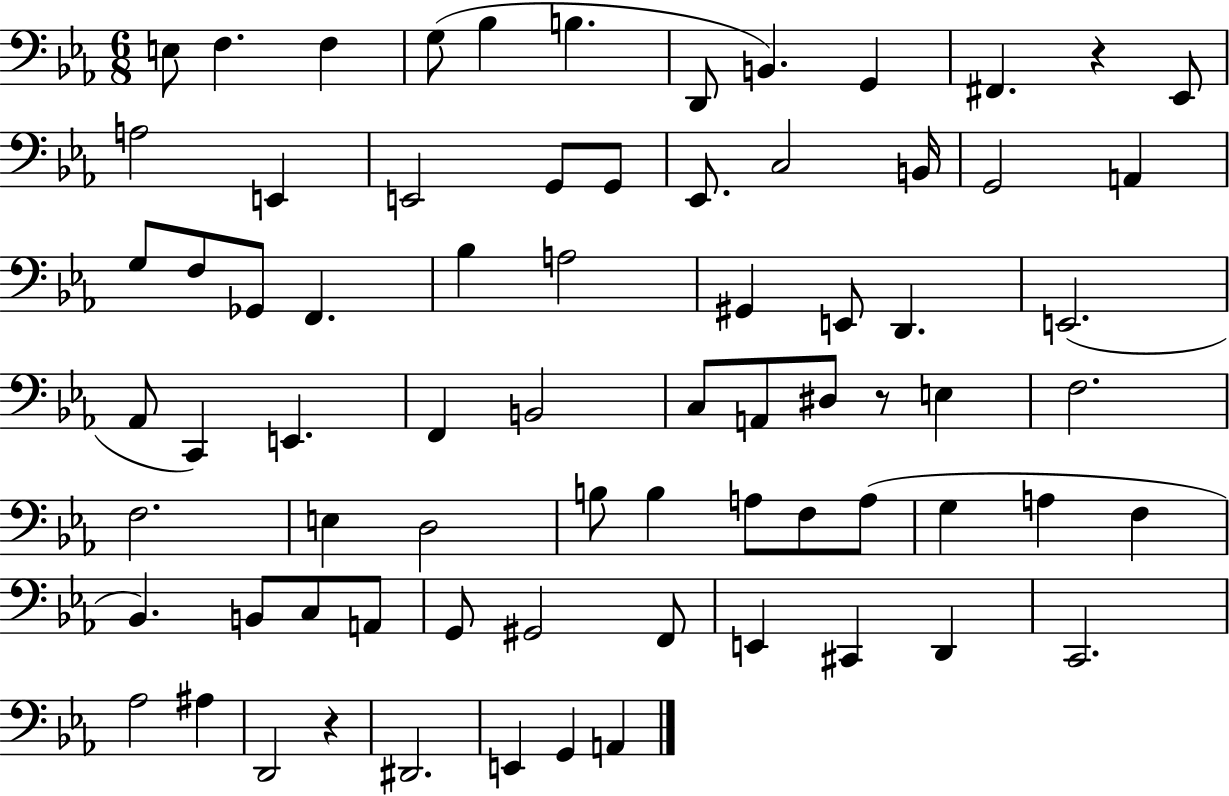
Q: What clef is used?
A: bass